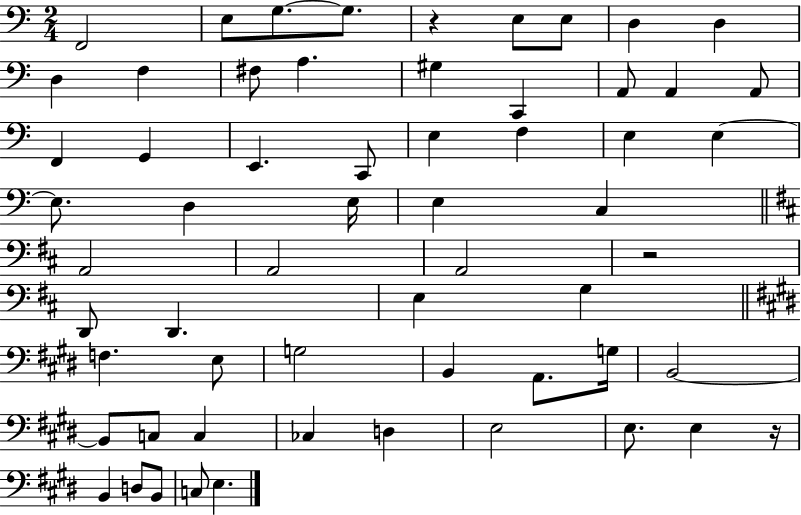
F2/h E3/e G3/e. G3/e. R/q E3/e E3/e D3/q D3/q D3/q F3/q F#3/e A3/q. G#3/q C2/q A2/e A2/q A2/e F2/q G2/q E2/q. C2/e E3/q F3/q E3/q E3/q E3/e. D3/q E3/s E3/q C3/q A2/h A2/h A2/h R/h D2/e D2/q. E3/q G3/q F3/q. E3/e G3/h B2/q A2/e. G3/s B2/h B2/e C3/e C3/q Cb3/q D3/q E3/h E3/e. E3/q R/s B2/q D3/e B2/e C3/e E3/q.